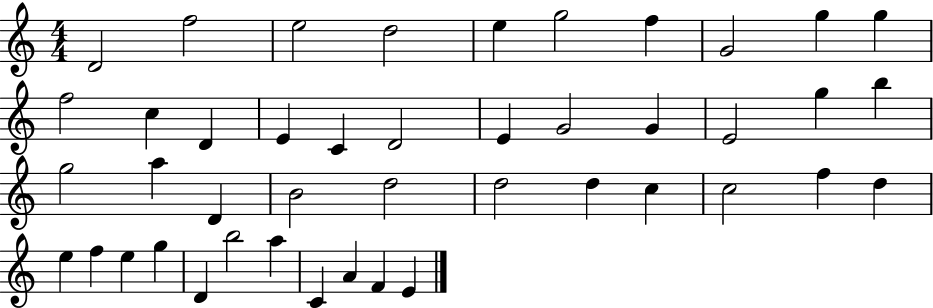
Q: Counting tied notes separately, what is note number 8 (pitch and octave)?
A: G4